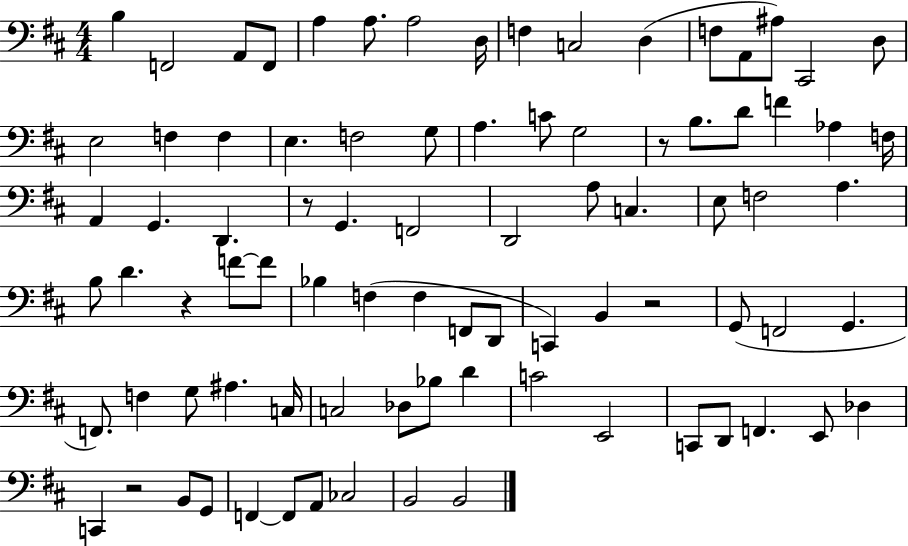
X:1
T:
M:4/4
L:1/8
K:D clef=bass
B,2 =F,,4 A,, =F,, | A,2 A,3/2 A,4 D,/2 | =F,2 =C,4 (D,2 | =F, A,, ^A,) C,,4 D, |
E,4 =F,2 =F,2 | E,3 =F,4 G, | A,3 =C G,4 | z B,3/2 D =F2 _A,2 =F,/2 |
A,,2 G,,3 D,,3 | z G,,3 =F,,4 | D,,4 A, =C,3 | E, =F,4 A,3 |
B, D3 z2 =F- =F | _B,2 (=F,2 =F,2 =F,, D,, | =C,,2) B,,2 z4 | (G,, =F,,4 G,,3 |
=F,,3/2) =F,2 G, ^A,3 =C,/2 | =C,4 _D, _B, =D2 | =C4 E,,4 | =C,, D,, =F,,3 E,, _D,2 |
=C,,2 z4 B,, G,, | =F,,2- =F,, A,, _C,4 | B,,4 B,,4 |]